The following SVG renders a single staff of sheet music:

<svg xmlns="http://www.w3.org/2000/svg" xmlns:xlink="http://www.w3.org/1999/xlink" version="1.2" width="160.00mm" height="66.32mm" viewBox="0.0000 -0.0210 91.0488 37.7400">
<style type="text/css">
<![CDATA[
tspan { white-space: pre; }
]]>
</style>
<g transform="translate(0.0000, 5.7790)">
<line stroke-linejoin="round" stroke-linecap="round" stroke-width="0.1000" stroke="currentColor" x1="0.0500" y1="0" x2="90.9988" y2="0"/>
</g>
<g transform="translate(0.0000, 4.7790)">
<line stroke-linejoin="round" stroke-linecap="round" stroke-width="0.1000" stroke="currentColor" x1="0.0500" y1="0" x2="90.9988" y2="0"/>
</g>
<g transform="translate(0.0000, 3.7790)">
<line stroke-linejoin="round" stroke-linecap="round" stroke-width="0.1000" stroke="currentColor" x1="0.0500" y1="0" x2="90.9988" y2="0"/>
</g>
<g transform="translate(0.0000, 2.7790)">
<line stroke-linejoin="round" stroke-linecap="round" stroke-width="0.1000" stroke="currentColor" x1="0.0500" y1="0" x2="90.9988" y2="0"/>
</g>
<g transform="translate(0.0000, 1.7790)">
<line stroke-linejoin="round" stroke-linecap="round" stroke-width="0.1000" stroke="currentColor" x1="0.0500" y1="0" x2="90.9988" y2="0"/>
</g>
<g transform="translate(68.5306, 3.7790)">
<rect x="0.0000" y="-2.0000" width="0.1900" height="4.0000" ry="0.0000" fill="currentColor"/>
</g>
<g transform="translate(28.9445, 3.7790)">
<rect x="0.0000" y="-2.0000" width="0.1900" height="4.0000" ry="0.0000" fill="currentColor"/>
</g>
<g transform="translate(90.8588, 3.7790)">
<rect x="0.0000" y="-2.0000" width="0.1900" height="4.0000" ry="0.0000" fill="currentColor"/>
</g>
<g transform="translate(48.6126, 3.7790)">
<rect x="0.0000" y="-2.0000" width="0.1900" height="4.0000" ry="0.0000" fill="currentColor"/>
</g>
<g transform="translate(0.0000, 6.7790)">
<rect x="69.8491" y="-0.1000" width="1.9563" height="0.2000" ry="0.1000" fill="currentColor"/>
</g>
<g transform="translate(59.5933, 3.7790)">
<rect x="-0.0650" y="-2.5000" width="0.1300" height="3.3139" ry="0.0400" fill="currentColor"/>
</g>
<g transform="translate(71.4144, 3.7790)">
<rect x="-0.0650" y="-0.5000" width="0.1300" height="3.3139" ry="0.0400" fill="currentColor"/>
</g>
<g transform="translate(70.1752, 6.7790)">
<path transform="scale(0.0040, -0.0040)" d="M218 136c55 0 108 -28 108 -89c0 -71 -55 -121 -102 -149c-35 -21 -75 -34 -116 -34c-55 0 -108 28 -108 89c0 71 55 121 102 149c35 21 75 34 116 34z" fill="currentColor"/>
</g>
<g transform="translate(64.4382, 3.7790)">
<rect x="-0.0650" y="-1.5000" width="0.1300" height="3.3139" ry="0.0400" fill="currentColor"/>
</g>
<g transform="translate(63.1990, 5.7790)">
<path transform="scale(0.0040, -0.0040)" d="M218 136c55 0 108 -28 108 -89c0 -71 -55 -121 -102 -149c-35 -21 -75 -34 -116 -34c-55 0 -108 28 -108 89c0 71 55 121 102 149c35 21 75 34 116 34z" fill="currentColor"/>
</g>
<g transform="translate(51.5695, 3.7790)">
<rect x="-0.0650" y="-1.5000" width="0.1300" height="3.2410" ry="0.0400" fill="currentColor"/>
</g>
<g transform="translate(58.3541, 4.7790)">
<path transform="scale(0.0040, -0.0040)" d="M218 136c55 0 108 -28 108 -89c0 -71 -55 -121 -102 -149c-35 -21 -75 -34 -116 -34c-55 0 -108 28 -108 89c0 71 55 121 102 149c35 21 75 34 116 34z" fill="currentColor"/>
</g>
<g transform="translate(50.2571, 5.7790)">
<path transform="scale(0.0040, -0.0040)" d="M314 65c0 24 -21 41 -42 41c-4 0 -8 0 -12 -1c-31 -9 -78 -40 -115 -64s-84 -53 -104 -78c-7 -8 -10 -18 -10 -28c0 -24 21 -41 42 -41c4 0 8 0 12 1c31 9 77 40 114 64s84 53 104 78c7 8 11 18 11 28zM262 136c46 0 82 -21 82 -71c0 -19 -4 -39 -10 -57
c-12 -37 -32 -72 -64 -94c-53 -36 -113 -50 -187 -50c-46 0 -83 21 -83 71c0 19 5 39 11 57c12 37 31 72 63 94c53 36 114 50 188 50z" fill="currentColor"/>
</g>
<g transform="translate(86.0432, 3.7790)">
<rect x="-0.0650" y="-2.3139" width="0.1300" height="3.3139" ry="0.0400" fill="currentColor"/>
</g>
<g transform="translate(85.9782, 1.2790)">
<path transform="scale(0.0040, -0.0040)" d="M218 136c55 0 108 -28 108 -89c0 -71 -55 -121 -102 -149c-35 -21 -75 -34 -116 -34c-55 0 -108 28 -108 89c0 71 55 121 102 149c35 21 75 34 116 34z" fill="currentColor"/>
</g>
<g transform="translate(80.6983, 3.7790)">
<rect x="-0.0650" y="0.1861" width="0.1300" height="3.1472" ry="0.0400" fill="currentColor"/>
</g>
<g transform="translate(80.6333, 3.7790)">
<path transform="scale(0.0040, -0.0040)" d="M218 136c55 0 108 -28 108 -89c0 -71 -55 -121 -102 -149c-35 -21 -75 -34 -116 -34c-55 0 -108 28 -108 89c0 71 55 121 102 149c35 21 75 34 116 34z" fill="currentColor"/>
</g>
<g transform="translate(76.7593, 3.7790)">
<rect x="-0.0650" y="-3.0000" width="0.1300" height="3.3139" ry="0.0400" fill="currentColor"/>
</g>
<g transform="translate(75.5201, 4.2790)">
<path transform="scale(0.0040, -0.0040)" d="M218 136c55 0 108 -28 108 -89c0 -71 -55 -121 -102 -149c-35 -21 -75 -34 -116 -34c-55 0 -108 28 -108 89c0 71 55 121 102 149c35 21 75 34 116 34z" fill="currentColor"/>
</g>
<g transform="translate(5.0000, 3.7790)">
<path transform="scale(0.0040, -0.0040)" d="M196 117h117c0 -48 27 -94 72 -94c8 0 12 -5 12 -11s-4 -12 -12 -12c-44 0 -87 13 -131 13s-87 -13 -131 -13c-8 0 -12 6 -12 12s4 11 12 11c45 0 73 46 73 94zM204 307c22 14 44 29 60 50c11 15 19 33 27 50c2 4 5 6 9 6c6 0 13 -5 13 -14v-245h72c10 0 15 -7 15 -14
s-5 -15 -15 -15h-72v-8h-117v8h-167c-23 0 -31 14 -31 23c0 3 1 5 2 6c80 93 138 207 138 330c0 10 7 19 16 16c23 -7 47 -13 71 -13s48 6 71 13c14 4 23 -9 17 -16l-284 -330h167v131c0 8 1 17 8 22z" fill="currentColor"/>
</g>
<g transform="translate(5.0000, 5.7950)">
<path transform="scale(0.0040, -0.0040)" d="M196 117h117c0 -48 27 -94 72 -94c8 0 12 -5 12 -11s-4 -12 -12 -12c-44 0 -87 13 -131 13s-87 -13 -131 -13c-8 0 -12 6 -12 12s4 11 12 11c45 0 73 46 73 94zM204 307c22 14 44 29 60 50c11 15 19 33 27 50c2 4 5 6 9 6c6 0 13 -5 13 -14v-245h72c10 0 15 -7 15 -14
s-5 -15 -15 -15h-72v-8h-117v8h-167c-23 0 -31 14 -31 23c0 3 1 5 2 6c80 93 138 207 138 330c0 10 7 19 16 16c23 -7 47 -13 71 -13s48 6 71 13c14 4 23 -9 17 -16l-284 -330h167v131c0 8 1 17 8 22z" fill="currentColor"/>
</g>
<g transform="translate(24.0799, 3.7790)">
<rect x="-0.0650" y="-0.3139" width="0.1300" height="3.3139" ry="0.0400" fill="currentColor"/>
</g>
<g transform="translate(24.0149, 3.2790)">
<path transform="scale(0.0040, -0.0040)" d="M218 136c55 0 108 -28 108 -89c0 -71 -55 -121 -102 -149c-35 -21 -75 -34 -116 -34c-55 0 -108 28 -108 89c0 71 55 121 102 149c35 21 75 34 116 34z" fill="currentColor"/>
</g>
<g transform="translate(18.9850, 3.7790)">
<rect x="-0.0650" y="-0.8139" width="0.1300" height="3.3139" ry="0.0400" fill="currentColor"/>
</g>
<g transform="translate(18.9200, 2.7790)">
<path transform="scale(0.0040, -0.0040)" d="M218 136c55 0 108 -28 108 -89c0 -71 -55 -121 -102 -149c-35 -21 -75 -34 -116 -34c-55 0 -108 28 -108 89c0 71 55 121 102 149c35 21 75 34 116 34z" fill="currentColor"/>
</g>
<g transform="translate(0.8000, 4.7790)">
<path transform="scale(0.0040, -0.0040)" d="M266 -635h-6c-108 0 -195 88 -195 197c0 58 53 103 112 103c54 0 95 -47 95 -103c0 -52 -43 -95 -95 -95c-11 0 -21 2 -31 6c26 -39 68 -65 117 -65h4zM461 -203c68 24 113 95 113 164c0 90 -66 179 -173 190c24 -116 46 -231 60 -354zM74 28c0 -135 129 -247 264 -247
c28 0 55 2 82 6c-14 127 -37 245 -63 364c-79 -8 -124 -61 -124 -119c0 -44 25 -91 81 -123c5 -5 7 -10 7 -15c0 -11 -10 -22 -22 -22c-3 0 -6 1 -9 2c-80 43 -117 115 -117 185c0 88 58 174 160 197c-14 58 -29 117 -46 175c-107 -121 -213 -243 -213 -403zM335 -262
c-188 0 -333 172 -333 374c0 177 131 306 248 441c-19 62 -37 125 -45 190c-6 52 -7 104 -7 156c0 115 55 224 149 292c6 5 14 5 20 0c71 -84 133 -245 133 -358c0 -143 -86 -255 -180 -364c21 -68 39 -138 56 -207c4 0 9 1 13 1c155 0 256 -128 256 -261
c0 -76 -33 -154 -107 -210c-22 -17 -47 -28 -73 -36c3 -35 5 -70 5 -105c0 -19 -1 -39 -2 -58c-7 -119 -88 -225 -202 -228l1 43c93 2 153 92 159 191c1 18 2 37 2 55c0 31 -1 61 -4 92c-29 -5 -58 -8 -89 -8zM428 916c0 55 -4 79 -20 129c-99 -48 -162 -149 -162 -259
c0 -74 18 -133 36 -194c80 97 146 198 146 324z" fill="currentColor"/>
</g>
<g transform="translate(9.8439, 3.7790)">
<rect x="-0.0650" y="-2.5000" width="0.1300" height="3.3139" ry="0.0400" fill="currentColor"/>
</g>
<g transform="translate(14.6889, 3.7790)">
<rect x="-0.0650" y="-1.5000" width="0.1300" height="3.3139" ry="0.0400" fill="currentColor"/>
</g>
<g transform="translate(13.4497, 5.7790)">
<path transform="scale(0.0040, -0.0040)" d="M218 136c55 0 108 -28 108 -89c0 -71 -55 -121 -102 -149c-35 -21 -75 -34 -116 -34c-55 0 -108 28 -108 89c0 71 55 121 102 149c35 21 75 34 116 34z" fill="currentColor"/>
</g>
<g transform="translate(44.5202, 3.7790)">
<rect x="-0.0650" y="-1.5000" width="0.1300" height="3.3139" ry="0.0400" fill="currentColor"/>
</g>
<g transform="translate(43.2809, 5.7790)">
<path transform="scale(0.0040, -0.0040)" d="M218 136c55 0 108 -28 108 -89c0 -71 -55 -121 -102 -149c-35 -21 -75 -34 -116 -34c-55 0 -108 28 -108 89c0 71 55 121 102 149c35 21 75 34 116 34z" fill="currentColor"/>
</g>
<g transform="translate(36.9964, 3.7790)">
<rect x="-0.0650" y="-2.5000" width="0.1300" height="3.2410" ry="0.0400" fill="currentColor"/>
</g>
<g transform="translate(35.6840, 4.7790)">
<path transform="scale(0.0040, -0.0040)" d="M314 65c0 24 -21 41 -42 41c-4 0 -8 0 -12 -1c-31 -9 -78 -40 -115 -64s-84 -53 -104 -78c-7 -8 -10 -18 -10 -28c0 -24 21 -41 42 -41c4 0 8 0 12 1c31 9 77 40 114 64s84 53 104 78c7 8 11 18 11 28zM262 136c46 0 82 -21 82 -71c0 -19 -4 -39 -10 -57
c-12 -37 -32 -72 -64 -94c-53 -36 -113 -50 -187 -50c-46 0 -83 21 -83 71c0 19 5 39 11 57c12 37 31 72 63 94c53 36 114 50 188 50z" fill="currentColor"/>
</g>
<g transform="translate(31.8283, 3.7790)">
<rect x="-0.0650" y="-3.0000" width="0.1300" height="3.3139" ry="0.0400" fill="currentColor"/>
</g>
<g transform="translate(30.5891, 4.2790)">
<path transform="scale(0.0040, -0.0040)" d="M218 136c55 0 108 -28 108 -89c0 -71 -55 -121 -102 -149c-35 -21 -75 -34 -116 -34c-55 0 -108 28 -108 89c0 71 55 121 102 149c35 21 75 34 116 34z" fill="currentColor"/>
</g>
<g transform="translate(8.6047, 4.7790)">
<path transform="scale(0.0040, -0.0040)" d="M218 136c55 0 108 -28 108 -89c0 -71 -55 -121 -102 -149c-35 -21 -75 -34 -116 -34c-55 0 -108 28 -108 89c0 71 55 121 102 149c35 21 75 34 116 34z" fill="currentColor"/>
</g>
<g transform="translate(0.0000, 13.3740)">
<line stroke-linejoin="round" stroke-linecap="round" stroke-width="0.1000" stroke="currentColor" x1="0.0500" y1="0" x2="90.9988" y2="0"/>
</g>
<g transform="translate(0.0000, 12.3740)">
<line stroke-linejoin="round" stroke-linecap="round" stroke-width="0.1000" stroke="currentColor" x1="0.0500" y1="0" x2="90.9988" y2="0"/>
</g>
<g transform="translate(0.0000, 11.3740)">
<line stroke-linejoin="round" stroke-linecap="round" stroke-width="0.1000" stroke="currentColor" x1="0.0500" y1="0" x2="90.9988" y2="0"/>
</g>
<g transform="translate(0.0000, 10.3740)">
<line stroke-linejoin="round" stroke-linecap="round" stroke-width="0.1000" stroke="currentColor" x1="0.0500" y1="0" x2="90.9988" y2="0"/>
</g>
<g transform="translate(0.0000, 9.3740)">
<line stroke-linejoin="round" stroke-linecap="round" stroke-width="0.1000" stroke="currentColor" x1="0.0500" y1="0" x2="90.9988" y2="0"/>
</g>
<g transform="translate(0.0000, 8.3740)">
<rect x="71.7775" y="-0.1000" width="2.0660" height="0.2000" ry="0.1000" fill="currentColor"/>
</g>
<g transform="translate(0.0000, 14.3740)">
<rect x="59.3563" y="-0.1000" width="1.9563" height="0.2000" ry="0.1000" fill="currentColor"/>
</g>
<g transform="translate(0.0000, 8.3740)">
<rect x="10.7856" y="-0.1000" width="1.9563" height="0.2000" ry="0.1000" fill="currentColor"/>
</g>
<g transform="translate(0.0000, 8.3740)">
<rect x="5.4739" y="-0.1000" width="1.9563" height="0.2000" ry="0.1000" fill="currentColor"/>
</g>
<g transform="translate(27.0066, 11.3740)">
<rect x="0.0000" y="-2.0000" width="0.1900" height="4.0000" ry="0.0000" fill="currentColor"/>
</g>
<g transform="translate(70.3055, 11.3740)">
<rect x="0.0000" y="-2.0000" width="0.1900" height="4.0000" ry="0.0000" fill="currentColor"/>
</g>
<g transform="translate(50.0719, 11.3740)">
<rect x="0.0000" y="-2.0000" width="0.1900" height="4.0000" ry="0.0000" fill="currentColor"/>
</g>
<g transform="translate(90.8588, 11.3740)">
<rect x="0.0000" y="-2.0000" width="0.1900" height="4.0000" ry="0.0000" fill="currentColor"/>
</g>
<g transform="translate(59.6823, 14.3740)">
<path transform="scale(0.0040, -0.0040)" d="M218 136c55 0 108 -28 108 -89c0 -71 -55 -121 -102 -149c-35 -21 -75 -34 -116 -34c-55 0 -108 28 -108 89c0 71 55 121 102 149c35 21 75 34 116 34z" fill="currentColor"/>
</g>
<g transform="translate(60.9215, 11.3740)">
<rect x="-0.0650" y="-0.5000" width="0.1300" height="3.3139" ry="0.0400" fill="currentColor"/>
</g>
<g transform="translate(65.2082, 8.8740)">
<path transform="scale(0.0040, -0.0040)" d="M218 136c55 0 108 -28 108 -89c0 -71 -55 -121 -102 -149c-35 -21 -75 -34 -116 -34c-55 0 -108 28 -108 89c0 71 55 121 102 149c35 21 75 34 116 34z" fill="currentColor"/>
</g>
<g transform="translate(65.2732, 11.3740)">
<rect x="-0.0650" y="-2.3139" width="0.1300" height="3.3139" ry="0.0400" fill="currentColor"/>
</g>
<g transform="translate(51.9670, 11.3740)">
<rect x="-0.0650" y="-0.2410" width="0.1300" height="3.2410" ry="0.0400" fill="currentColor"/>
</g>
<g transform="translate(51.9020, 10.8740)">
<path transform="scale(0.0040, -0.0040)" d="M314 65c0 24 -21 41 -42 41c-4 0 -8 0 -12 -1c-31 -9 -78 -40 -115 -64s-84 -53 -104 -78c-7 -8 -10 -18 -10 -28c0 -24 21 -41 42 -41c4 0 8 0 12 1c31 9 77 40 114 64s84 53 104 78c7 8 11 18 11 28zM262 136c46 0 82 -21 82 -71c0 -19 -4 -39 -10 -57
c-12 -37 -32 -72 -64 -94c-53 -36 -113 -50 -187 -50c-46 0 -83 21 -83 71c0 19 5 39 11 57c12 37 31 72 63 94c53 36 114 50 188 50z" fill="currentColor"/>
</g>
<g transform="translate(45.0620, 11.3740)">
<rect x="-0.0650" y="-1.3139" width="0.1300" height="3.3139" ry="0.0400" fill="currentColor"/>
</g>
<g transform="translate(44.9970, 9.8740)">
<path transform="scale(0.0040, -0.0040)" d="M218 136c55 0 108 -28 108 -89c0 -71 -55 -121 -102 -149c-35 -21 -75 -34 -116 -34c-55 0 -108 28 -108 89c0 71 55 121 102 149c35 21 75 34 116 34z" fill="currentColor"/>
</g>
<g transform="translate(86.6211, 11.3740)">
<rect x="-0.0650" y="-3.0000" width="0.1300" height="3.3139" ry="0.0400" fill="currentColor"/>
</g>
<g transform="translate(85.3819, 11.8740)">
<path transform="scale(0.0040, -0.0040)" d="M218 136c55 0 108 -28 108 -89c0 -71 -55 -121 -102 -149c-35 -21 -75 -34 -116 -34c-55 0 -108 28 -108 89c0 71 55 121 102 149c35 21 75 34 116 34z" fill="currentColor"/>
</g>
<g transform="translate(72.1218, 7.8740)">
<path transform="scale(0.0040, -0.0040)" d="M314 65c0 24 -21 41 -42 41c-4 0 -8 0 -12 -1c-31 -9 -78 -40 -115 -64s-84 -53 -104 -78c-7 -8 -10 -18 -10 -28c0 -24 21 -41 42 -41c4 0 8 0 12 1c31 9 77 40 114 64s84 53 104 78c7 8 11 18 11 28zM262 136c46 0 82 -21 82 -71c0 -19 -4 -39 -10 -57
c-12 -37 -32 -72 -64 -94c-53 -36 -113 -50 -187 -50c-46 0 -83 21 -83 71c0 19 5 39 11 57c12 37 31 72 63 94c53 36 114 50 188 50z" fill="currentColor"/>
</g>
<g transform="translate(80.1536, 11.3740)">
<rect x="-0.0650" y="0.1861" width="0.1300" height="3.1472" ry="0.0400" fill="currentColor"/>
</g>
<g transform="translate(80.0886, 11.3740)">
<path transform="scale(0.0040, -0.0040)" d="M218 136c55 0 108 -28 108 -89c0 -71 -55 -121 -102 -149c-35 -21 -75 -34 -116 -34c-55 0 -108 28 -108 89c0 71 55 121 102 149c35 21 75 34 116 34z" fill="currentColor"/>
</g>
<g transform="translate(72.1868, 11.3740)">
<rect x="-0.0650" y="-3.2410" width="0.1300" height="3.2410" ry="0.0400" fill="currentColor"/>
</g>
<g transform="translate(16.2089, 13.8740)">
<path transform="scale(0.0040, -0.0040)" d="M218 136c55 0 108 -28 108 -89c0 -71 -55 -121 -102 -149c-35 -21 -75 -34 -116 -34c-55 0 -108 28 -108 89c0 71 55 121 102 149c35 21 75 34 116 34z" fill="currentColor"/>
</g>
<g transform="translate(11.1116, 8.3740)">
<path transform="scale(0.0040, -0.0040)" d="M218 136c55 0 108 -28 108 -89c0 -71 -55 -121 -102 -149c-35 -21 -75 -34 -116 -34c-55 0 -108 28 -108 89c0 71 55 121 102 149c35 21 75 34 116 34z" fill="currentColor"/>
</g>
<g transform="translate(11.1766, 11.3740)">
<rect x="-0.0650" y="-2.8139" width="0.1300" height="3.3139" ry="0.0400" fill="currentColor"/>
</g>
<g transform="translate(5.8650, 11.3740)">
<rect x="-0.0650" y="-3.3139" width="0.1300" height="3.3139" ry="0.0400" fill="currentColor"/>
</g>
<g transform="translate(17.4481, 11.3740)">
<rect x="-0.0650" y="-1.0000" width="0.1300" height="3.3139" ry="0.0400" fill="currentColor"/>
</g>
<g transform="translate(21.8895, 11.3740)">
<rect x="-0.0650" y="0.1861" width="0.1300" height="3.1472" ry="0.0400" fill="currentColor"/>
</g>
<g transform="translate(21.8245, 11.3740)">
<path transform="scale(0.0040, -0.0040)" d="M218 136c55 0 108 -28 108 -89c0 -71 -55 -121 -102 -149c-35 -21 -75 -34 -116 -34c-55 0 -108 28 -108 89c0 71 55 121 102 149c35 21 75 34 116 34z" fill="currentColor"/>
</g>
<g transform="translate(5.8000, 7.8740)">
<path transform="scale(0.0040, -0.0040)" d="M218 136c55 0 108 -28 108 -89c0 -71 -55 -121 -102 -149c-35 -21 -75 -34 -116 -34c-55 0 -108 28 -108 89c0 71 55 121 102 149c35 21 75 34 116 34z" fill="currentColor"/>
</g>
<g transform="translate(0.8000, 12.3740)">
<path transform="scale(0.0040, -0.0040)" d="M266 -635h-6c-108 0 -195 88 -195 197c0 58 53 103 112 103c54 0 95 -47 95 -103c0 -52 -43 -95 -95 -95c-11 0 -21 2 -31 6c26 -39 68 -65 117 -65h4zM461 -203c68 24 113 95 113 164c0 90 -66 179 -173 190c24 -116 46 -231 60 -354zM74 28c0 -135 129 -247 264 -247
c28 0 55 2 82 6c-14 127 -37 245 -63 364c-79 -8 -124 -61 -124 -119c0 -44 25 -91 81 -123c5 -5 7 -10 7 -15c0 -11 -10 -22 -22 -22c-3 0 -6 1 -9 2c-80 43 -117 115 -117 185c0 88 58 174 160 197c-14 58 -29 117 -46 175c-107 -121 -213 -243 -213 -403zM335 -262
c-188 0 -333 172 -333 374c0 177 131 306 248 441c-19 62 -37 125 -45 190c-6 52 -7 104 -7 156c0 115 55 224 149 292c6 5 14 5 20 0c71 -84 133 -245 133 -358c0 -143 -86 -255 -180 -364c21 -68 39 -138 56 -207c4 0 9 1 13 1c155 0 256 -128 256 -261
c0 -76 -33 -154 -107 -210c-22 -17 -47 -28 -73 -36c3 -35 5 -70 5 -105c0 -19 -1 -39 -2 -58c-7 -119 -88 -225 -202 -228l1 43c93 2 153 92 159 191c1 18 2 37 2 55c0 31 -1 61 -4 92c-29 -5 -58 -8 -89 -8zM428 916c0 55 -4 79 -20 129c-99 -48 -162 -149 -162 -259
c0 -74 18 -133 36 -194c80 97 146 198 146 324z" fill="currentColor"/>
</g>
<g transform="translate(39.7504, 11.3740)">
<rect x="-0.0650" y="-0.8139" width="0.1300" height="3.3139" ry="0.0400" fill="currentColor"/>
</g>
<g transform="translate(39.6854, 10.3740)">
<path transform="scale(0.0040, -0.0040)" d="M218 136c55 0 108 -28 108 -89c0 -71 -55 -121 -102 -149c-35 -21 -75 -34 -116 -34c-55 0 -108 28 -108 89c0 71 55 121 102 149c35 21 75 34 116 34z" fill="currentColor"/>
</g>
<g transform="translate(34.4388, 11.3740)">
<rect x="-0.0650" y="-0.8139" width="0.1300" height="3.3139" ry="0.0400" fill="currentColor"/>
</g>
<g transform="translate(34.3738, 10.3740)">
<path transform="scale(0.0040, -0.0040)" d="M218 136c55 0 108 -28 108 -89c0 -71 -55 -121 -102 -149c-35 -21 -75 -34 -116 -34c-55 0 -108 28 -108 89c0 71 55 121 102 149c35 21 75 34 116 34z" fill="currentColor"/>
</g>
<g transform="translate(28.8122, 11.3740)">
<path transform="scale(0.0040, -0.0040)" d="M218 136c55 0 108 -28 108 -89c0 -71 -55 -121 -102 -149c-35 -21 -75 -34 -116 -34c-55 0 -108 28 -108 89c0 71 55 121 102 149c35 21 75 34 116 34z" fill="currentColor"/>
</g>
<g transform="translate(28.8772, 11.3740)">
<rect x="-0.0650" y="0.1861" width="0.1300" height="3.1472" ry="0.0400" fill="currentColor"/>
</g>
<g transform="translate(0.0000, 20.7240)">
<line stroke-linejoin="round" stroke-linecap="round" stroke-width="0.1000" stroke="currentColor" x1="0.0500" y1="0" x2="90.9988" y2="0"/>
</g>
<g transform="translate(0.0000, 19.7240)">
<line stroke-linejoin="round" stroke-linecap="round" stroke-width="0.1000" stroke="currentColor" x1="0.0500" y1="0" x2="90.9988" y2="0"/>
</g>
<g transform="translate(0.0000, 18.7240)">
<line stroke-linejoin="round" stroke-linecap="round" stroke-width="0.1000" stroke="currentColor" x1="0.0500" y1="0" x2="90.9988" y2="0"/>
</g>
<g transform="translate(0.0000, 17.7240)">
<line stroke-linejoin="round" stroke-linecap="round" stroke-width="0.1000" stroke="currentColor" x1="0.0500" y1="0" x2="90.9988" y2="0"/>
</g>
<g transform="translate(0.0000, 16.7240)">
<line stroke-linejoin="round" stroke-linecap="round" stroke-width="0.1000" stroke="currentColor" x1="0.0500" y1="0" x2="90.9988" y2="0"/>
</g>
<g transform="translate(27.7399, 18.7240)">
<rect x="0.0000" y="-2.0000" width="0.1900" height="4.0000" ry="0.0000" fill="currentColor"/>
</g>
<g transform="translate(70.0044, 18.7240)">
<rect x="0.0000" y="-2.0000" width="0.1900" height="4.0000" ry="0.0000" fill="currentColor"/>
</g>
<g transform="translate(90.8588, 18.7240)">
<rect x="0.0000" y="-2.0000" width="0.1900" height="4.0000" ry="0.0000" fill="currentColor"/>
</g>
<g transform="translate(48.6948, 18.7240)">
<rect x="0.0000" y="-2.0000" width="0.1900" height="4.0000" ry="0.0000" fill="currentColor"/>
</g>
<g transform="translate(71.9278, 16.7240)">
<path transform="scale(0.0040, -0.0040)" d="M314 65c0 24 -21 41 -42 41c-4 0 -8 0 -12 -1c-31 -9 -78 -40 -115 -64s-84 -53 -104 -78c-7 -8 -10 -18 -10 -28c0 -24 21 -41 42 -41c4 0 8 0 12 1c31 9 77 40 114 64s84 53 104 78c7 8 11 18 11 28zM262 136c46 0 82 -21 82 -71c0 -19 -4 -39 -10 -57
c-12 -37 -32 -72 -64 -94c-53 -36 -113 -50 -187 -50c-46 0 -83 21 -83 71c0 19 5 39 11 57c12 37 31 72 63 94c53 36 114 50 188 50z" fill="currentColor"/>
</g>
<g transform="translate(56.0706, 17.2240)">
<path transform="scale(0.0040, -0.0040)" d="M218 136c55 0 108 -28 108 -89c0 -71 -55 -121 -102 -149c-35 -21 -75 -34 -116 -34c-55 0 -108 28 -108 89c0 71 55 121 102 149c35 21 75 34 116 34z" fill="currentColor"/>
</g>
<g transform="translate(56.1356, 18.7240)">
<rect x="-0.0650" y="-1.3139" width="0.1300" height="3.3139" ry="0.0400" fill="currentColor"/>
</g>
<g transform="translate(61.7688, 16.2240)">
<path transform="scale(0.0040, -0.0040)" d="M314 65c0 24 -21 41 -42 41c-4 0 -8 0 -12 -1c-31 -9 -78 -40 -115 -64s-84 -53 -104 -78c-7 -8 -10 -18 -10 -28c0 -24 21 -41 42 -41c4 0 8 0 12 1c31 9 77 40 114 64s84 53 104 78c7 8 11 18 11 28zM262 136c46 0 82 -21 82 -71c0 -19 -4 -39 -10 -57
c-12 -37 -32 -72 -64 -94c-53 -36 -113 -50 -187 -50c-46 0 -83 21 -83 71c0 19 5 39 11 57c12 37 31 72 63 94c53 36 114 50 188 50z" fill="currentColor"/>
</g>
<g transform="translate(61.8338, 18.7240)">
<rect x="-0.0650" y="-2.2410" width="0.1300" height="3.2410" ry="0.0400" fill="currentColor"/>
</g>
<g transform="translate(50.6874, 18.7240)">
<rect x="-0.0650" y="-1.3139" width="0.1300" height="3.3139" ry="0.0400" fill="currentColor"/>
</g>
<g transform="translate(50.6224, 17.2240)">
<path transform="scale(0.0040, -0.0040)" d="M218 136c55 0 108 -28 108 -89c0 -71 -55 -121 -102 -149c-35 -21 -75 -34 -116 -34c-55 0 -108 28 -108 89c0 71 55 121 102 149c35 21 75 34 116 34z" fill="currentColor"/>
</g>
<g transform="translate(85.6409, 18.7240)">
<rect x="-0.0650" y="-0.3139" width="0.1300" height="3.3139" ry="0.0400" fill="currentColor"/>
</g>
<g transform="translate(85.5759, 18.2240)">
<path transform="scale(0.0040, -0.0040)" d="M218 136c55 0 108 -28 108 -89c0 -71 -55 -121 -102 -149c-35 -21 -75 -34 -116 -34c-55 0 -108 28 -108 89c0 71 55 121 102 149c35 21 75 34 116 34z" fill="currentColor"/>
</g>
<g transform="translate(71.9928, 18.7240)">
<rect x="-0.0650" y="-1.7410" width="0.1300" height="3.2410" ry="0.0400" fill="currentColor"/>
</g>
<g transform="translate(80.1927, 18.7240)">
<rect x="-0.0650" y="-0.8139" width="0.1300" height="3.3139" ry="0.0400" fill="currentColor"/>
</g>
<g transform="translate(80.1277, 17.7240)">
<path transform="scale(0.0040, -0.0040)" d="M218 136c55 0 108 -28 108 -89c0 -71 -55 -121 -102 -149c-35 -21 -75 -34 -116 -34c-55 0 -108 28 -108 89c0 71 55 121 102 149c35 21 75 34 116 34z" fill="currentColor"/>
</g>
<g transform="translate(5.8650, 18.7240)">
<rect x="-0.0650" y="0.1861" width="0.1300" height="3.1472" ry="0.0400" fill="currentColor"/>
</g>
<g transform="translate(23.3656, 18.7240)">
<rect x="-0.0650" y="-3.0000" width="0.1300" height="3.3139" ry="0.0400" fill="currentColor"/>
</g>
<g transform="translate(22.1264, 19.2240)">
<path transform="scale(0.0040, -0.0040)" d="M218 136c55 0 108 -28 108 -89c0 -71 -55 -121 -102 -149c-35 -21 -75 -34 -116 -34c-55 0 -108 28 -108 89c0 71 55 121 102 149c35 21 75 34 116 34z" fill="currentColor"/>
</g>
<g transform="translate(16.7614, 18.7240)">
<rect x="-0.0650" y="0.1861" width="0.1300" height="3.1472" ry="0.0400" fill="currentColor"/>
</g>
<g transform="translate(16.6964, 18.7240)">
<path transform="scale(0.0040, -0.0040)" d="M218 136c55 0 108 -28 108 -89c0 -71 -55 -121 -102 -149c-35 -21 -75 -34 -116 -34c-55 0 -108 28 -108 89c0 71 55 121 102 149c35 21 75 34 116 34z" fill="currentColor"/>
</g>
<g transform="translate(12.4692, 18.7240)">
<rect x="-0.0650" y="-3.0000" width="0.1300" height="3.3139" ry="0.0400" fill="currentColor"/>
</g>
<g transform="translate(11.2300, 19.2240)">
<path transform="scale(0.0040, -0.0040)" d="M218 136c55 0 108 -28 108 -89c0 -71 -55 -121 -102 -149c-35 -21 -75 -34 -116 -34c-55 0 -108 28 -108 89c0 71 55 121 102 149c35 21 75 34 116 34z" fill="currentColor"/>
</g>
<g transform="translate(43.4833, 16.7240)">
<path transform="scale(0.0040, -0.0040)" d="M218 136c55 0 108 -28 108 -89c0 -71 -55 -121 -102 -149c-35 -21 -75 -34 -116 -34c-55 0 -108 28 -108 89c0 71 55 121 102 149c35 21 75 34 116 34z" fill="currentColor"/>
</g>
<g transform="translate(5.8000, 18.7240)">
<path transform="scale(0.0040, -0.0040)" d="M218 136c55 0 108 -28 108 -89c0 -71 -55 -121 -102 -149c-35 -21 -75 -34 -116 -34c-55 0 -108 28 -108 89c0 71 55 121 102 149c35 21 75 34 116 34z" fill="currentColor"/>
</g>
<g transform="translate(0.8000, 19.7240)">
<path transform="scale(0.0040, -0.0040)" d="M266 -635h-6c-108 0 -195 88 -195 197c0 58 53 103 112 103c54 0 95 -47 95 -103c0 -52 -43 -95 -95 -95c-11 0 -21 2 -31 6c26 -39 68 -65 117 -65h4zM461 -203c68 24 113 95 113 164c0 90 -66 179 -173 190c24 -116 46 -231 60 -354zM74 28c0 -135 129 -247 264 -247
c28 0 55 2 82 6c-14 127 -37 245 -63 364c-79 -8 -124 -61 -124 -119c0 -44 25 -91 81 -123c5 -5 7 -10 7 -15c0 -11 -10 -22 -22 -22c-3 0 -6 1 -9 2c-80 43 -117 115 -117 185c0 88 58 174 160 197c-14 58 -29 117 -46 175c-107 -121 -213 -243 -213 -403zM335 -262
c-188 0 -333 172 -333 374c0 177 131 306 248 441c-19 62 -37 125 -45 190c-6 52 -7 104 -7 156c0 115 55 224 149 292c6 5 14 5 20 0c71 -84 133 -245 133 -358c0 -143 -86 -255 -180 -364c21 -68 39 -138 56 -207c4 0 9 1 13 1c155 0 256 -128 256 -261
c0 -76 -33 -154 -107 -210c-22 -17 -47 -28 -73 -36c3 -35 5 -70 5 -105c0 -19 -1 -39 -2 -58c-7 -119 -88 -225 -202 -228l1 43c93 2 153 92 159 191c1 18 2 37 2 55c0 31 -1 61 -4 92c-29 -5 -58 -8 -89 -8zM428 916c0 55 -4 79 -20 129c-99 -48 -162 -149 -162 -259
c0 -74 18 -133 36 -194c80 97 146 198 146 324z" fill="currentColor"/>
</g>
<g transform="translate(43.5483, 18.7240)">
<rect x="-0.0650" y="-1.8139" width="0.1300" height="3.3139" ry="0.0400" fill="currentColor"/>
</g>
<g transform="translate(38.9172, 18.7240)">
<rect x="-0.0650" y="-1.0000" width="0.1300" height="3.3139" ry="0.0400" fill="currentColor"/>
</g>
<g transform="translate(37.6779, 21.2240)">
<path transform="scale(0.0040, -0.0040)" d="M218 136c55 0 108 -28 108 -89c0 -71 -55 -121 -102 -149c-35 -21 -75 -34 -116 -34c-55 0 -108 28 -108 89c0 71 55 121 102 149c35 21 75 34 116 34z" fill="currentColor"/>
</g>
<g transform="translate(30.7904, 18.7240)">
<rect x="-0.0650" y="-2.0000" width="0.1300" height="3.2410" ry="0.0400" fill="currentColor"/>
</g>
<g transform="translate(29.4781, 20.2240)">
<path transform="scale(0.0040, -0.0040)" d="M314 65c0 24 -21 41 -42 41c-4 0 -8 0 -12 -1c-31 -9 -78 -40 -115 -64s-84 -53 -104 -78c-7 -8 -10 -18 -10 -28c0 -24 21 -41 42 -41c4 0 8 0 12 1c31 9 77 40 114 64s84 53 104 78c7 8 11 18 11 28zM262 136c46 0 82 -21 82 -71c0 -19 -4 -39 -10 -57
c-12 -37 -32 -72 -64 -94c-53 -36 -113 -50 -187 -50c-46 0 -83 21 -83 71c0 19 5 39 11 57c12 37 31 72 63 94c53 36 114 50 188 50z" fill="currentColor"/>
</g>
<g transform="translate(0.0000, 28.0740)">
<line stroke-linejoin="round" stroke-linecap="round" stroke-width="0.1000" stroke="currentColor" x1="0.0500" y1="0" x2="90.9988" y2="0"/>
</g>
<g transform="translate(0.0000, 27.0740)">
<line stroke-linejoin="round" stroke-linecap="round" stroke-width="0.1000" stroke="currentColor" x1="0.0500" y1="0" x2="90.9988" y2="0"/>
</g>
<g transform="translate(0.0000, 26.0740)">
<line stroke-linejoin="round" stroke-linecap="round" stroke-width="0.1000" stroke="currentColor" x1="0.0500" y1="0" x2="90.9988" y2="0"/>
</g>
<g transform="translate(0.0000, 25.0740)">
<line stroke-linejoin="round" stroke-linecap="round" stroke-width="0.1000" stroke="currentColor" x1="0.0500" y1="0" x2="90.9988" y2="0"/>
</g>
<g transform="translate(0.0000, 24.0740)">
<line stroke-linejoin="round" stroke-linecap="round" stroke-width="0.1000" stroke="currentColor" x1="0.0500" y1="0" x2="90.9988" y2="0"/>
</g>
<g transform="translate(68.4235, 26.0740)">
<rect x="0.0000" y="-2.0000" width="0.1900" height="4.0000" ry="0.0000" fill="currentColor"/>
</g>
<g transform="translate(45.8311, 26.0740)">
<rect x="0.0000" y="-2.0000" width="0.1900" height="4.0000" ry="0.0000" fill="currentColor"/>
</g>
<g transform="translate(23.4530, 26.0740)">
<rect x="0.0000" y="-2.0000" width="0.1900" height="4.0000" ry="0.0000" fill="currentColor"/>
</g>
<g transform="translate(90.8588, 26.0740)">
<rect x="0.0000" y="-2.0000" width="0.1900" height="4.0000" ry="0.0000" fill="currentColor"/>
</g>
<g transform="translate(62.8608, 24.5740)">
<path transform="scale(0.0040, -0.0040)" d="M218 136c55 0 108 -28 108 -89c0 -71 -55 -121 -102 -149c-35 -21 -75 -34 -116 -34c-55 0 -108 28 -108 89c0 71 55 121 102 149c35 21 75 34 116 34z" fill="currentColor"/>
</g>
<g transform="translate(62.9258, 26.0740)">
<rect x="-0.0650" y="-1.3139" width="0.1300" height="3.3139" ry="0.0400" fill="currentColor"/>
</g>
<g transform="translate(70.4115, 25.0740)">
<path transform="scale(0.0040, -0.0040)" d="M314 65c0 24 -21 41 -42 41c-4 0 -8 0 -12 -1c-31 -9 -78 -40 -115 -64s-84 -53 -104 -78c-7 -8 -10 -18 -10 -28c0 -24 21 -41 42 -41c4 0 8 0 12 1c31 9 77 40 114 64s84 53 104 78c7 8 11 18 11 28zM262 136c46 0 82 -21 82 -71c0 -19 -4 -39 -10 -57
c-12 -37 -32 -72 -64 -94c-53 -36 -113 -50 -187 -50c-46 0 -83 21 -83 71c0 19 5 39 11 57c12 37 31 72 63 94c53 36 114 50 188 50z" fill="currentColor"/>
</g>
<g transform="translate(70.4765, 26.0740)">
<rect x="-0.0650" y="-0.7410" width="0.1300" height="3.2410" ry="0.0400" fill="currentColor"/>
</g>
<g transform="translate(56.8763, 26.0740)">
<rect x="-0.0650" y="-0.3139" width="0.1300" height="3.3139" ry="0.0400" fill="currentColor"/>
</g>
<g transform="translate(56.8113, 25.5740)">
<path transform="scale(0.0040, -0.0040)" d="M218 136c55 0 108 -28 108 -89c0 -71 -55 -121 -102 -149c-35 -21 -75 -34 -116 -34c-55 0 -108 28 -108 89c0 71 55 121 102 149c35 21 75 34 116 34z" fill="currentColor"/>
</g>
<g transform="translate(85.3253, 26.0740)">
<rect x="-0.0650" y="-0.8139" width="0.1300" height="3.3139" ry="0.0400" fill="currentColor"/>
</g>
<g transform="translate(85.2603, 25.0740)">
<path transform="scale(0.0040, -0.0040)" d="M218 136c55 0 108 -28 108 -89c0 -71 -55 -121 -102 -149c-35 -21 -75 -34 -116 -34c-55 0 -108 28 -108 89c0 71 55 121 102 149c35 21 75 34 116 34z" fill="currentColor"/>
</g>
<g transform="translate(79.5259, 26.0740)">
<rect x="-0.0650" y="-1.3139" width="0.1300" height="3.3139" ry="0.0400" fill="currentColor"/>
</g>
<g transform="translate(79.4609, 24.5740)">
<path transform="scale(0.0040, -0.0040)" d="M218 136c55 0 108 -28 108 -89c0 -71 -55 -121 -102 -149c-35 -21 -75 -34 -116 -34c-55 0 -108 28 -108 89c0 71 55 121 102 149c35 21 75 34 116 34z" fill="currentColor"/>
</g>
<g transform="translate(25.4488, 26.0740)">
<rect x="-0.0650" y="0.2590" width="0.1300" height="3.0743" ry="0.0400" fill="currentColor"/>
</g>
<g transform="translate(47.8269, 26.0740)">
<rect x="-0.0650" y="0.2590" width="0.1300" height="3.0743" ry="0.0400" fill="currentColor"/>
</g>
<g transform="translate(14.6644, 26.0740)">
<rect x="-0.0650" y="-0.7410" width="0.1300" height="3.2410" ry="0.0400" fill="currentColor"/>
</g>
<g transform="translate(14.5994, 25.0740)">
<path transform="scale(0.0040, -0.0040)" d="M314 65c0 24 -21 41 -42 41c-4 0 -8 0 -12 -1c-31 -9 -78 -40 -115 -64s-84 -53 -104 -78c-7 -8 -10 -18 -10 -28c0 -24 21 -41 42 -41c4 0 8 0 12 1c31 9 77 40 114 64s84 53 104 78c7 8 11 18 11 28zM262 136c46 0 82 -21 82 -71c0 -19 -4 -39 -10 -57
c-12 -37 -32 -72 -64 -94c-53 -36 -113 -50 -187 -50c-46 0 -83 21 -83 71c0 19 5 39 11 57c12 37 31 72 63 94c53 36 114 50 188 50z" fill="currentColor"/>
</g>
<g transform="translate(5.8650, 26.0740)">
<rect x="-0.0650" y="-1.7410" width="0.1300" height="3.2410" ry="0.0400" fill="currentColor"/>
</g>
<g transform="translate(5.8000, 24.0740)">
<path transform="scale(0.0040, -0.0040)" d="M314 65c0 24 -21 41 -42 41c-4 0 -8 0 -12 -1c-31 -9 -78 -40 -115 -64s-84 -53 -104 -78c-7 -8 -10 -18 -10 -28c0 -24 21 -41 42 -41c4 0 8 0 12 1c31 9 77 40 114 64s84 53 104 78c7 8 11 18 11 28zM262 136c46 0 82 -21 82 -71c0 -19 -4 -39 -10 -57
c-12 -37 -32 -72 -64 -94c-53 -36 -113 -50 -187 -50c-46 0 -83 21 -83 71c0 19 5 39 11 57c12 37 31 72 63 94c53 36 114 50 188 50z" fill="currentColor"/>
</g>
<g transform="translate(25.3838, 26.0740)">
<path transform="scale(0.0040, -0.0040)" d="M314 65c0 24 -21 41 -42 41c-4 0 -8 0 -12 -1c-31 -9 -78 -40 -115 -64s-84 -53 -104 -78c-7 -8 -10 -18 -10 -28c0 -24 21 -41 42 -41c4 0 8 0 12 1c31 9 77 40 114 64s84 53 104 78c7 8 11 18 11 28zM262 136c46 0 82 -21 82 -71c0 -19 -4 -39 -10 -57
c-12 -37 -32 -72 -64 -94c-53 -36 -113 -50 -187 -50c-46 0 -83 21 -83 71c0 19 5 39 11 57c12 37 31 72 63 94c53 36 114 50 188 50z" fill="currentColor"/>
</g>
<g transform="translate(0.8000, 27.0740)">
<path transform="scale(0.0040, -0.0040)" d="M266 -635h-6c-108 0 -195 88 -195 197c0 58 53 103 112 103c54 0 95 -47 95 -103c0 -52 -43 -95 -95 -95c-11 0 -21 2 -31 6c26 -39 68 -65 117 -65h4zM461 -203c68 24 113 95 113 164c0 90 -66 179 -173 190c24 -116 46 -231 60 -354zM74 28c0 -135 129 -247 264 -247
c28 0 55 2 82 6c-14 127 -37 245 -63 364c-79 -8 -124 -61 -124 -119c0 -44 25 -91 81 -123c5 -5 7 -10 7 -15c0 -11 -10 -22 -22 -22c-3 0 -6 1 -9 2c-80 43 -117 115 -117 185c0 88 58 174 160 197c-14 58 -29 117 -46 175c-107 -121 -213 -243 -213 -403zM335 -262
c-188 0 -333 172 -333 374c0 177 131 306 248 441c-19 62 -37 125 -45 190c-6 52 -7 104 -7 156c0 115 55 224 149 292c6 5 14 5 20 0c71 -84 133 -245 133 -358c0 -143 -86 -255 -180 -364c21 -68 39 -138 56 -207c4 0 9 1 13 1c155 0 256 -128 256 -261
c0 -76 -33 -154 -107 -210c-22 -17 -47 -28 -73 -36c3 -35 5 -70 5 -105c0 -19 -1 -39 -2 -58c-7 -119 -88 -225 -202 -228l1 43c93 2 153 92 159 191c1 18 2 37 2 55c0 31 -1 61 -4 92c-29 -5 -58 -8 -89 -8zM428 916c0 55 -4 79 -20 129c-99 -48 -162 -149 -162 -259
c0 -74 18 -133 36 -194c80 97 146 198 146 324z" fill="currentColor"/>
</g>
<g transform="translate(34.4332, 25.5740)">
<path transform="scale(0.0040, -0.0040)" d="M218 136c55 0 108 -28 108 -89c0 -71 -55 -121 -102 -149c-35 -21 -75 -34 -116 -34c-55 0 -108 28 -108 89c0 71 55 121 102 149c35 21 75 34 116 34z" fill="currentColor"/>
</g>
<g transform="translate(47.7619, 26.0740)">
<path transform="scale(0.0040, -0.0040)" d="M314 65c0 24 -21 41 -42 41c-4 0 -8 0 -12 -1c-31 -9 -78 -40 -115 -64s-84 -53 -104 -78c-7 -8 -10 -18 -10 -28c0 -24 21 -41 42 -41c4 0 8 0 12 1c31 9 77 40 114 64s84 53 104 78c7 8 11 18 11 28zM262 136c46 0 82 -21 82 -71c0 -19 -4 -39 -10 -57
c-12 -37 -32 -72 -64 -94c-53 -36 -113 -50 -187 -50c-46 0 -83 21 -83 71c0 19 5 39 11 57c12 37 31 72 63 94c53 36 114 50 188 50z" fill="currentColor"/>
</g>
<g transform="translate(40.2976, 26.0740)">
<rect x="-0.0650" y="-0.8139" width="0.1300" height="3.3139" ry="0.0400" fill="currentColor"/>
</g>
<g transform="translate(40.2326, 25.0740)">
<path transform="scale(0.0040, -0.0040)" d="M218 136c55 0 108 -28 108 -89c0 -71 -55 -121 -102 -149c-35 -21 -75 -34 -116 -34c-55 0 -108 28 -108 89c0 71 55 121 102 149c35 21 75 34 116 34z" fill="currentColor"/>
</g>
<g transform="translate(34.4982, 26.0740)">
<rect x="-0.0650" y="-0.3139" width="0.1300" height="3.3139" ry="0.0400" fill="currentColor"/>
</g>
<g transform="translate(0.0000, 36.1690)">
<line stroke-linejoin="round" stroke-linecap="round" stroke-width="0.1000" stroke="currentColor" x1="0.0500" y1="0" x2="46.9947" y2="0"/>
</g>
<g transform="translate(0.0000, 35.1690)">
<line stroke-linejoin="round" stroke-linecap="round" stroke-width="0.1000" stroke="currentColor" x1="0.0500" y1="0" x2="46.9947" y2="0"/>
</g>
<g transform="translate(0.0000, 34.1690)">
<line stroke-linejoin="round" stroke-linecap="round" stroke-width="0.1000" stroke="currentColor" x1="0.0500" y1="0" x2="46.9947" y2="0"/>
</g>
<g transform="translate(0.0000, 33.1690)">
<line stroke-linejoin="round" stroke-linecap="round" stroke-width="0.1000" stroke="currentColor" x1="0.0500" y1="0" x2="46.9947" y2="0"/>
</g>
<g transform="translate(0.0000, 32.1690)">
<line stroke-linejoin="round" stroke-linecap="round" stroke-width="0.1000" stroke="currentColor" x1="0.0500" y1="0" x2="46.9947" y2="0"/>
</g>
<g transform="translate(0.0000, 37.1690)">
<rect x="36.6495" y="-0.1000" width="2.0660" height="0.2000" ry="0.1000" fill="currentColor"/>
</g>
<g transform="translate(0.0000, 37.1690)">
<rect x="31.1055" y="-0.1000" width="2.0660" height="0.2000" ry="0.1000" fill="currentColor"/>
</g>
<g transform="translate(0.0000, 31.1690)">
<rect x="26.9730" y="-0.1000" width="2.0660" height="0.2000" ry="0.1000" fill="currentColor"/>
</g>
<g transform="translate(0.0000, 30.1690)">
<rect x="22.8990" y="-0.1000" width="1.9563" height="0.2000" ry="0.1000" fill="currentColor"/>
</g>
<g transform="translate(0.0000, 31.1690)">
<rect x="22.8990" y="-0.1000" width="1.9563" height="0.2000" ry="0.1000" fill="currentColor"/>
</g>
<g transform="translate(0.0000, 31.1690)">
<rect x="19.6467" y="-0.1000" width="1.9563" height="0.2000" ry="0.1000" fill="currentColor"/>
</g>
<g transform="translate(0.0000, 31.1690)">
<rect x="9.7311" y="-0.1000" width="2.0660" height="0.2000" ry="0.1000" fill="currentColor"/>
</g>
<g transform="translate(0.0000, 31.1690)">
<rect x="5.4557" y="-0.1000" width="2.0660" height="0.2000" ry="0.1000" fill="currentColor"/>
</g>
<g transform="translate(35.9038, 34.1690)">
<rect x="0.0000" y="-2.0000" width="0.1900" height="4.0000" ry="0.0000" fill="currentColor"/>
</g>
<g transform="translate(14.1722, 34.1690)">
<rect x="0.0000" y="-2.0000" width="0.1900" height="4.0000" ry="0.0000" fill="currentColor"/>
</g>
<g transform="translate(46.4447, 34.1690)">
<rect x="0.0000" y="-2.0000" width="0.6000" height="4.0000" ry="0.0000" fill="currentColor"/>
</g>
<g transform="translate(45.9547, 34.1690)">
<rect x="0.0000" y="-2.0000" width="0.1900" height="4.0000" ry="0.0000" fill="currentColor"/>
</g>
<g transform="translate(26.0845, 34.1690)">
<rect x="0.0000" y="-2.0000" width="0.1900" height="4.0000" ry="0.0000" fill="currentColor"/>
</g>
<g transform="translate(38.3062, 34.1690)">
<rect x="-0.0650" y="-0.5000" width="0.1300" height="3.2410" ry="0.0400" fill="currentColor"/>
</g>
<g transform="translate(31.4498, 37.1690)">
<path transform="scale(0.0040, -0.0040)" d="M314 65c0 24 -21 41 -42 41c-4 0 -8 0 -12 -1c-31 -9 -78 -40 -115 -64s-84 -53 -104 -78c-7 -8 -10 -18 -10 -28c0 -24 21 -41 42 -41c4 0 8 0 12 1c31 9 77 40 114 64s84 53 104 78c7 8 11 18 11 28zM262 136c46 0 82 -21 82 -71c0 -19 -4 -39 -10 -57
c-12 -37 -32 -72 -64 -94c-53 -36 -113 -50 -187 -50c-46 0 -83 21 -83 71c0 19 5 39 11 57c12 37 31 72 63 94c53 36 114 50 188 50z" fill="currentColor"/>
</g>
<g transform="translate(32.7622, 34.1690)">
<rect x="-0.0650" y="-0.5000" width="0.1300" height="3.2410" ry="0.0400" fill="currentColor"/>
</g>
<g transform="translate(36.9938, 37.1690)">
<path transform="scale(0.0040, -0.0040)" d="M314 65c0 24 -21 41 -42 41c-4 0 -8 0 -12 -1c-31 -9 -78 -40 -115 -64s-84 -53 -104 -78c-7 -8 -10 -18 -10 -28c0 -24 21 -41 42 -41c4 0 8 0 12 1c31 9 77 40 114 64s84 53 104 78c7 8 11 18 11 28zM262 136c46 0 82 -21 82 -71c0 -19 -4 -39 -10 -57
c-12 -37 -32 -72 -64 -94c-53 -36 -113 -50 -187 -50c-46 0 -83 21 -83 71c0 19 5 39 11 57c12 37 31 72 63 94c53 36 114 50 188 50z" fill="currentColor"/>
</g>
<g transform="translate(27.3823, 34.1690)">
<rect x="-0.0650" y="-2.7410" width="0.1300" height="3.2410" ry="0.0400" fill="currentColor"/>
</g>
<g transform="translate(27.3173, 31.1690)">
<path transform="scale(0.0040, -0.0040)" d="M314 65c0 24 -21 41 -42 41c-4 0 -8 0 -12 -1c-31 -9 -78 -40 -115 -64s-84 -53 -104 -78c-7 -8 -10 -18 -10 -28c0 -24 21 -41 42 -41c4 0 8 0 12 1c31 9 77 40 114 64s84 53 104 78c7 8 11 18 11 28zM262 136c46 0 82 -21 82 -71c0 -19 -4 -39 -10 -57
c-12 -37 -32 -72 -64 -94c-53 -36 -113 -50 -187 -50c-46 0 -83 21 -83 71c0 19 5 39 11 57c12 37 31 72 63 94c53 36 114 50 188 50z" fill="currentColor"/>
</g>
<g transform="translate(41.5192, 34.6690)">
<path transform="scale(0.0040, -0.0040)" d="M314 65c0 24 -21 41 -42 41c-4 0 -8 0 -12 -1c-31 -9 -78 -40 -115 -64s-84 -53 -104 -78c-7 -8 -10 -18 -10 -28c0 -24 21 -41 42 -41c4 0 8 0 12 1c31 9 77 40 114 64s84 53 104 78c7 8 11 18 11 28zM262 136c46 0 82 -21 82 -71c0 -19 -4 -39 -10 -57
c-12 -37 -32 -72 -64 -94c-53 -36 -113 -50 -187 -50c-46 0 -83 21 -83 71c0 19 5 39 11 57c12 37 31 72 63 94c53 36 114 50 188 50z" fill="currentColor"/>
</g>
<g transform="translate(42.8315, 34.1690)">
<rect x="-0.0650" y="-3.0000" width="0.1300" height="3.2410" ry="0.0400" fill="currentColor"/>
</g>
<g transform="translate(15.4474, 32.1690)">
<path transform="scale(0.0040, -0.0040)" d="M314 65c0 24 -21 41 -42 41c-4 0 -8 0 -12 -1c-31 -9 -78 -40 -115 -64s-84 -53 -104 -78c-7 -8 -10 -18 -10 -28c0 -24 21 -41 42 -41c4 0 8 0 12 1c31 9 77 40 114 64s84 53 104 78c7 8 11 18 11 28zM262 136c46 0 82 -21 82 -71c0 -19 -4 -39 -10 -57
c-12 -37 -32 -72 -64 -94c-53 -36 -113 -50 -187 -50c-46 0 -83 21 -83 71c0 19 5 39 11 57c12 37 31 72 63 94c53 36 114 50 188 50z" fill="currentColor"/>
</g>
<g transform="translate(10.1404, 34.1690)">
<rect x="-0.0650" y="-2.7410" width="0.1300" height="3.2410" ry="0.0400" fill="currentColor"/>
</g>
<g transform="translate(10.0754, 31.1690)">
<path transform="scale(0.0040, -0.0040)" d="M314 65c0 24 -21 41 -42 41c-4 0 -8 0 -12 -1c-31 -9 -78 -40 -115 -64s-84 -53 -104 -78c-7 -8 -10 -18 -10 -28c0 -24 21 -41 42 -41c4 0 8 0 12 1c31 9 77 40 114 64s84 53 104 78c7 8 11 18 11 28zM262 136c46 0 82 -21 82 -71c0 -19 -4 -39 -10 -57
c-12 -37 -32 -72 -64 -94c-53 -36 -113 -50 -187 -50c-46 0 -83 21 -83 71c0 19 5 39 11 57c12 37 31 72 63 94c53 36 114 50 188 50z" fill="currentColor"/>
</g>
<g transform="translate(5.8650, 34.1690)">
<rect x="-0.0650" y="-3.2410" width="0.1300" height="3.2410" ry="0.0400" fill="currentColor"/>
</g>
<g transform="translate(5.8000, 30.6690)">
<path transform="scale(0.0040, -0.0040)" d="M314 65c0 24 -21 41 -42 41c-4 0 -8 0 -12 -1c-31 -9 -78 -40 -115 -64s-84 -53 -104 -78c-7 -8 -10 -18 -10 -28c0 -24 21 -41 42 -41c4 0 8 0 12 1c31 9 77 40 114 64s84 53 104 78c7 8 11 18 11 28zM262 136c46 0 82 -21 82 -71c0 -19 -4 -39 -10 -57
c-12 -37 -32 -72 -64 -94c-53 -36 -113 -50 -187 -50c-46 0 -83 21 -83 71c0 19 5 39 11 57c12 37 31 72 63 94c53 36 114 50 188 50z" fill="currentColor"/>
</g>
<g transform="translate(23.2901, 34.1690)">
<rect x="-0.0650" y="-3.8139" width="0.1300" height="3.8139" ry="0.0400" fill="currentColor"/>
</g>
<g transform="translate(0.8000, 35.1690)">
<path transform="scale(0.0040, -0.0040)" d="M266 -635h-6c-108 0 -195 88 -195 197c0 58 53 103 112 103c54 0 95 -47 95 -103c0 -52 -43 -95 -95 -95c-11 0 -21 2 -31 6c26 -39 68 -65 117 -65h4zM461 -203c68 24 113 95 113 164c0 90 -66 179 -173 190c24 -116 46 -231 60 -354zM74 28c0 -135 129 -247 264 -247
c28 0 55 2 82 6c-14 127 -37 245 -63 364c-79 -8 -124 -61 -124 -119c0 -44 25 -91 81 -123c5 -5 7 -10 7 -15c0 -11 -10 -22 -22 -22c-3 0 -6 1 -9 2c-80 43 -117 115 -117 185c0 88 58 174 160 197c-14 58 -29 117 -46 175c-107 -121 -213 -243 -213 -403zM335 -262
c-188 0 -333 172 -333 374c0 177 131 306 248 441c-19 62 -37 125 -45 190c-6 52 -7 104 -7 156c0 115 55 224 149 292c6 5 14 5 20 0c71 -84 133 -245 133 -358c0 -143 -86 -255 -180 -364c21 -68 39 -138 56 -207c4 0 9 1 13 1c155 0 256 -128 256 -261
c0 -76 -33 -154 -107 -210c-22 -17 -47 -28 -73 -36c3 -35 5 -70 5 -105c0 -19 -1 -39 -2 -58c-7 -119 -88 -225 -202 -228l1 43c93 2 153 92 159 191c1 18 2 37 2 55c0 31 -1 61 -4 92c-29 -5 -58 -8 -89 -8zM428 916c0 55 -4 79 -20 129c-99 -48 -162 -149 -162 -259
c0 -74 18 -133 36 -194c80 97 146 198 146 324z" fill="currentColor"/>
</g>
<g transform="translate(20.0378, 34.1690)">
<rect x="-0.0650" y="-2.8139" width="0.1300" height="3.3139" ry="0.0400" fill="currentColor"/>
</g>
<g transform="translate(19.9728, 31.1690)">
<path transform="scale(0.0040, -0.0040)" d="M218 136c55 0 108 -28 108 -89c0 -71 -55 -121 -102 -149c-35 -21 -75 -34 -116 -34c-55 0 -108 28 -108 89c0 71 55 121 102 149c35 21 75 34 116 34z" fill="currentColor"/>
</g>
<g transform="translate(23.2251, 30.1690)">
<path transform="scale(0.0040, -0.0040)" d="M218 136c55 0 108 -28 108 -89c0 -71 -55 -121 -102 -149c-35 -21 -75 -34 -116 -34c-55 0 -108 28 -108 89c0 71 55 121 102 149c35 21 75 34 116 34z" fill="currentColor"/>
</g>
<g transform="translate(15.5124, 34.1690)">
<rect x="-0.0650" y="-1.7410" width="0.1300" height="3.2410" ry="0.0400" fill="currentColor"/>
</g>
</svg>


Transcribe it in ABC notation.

X:1
T:
M:4/4
L:1/8
K:C
G2 E2 d2 c2 | A2 G4 E2 | E4 G2 E2 | C2 A2 B2 g2 |
b2 a2 D2 B2 | B2 d2 d2 e2 | c4 C2 g2 | b4 B2 A2 |
B2 A2 B2 A2 | F4 D2 f2 | e2 e2 g4 | f4 d2 c2 |
f4 d4 | B4 c2 d2 | B4 c2 e2 | d4 e2 d2 |
b4 a4 | f4 a2 c'2 | a4 C4 | C4 A4 |]